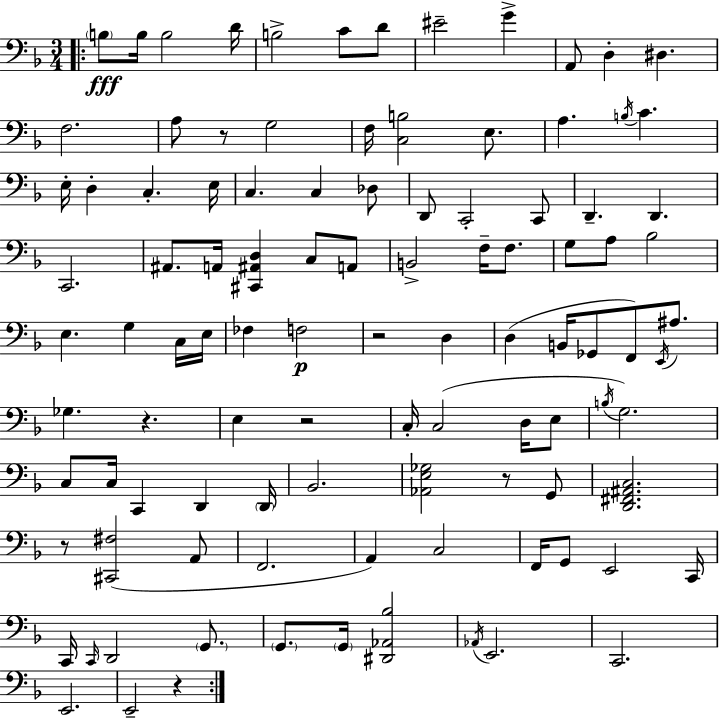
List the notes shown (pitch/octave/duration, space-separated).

B3/e B3/s B3/h D4/s B3/h C4/e D4/e E#4/h G4/q A2/e D3/q D#3/q. F3/h. A3/e R/e G3/h F3/s [C3,B3]/h E3/e. A3/q. {B3/s} C4/q. E3/s D3/q C3/q. E3/s C3/q. C3/q Db3/e D2/e C2/h C2/e D2/q. D2/q. C2/h. A#2/e. A2/s [C#2,A#2,D3]/q C3/e A2/e B2/h F3/s F3/e. G3/e A3/e Bb3/h E3/q. G3/q C3/s E3/s Fb3/q F3/h R/h D3/q D3/q B2/s Gb2/e F2/e {E2/s} A#3/e. Gb3/q. R/q. E3/q R/h C3/s C3/h D3/s E3/e {B3/s} G3/h. C3/e C3/s C2/q D2/q D2/s Bb2/h. [Ab2,E3,Gb3]/h R/e G2/e [D2,F#2,A#2,C3]/h. R/e [C#2,F#3]/h A2/e F2/h. A2/q C3/h F2/s G2/e E2/h C2/s C2/s {C2/s} D2/h G2/e. G2/e. G2/s [D#2,Ab2,Bb3]/h {Ab2/s} E2/h. C2/h. E2/h. E2/h R/q